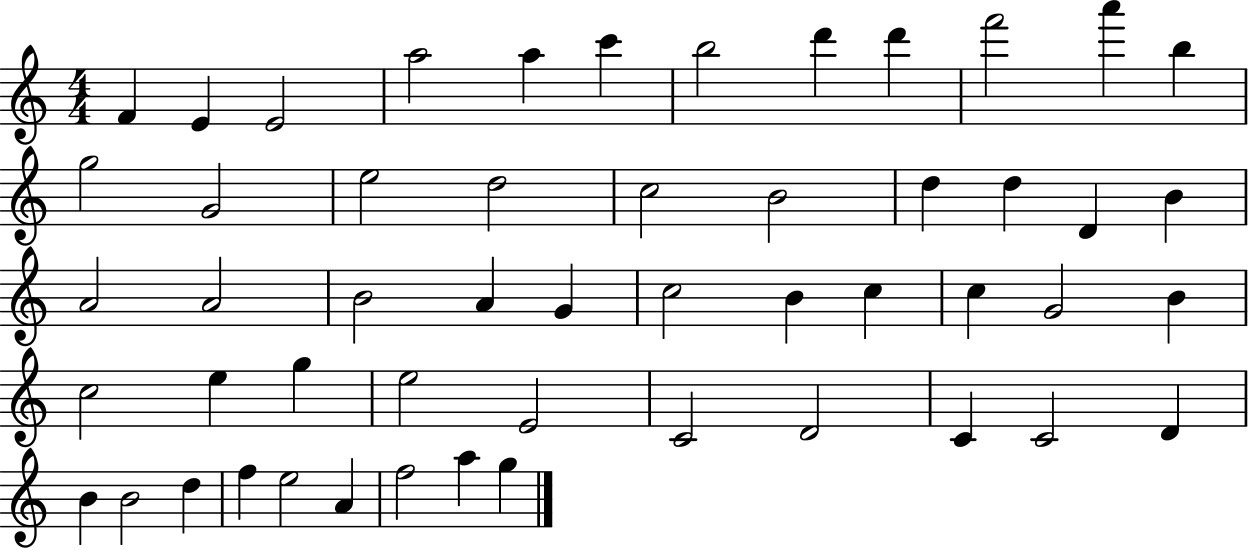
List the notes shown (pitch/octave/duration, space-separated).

F4/q E4/q E4/h A5/h A5/q C6/q B5/h D6/q D6/q F6/h A6/q B5/q G5/h G4/h E5/h D5/h C5/h B4/h D5/q D5/q D4/q B4/q A4/h A4/h B4/h A4/q G4/q C5/h B4/q C5/q C5/q G4/h B4/q C5/h E5/q G5/q E5/h E4/h C4/h D4/h C4/q C4/h D4/q B4/q B4/h D5/q F5/q E5/h A4/q F5/h A5/q G5/q